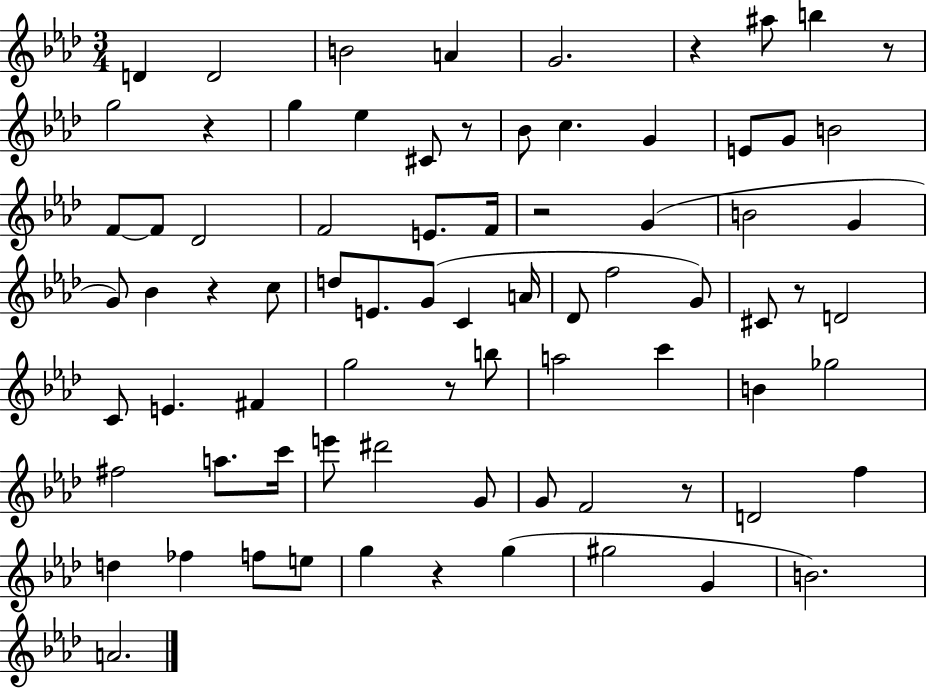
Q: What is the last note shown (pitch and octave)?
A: A4